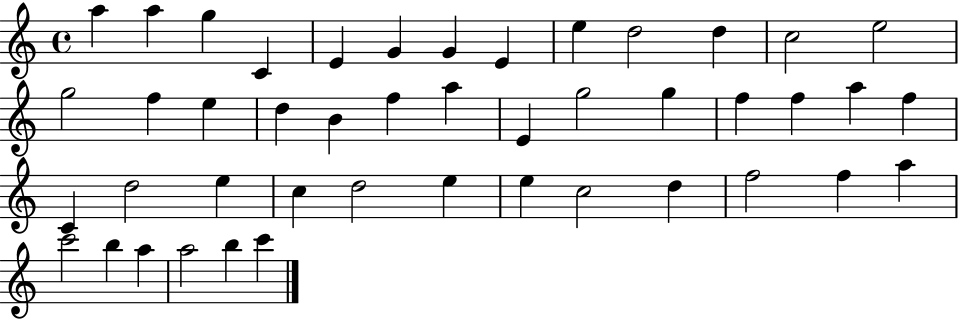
{
  \clef treble
  \time 4/4
  \defaultTimeSignature
  \key c \major
  a''4 a''4 g''4 c'4 | e'4 g'4 g'4 e'4 | e''4 d''2 d''4 | c''2 e''2 | \break g''2 f''4 e''4 | d''4 b'4 f''4 a''4 | e'4 g''2 g''4 | f''4 f''4 a''4 f''4 | \break c'4 d''2 e''4 | c''4 d''2 e''4 | e''4 c''2 d''4 | f''2 f''4 a''4 | \break c'''2 b''4 a''4 | a''2 b''4 c'''4 | \bar "|."
}